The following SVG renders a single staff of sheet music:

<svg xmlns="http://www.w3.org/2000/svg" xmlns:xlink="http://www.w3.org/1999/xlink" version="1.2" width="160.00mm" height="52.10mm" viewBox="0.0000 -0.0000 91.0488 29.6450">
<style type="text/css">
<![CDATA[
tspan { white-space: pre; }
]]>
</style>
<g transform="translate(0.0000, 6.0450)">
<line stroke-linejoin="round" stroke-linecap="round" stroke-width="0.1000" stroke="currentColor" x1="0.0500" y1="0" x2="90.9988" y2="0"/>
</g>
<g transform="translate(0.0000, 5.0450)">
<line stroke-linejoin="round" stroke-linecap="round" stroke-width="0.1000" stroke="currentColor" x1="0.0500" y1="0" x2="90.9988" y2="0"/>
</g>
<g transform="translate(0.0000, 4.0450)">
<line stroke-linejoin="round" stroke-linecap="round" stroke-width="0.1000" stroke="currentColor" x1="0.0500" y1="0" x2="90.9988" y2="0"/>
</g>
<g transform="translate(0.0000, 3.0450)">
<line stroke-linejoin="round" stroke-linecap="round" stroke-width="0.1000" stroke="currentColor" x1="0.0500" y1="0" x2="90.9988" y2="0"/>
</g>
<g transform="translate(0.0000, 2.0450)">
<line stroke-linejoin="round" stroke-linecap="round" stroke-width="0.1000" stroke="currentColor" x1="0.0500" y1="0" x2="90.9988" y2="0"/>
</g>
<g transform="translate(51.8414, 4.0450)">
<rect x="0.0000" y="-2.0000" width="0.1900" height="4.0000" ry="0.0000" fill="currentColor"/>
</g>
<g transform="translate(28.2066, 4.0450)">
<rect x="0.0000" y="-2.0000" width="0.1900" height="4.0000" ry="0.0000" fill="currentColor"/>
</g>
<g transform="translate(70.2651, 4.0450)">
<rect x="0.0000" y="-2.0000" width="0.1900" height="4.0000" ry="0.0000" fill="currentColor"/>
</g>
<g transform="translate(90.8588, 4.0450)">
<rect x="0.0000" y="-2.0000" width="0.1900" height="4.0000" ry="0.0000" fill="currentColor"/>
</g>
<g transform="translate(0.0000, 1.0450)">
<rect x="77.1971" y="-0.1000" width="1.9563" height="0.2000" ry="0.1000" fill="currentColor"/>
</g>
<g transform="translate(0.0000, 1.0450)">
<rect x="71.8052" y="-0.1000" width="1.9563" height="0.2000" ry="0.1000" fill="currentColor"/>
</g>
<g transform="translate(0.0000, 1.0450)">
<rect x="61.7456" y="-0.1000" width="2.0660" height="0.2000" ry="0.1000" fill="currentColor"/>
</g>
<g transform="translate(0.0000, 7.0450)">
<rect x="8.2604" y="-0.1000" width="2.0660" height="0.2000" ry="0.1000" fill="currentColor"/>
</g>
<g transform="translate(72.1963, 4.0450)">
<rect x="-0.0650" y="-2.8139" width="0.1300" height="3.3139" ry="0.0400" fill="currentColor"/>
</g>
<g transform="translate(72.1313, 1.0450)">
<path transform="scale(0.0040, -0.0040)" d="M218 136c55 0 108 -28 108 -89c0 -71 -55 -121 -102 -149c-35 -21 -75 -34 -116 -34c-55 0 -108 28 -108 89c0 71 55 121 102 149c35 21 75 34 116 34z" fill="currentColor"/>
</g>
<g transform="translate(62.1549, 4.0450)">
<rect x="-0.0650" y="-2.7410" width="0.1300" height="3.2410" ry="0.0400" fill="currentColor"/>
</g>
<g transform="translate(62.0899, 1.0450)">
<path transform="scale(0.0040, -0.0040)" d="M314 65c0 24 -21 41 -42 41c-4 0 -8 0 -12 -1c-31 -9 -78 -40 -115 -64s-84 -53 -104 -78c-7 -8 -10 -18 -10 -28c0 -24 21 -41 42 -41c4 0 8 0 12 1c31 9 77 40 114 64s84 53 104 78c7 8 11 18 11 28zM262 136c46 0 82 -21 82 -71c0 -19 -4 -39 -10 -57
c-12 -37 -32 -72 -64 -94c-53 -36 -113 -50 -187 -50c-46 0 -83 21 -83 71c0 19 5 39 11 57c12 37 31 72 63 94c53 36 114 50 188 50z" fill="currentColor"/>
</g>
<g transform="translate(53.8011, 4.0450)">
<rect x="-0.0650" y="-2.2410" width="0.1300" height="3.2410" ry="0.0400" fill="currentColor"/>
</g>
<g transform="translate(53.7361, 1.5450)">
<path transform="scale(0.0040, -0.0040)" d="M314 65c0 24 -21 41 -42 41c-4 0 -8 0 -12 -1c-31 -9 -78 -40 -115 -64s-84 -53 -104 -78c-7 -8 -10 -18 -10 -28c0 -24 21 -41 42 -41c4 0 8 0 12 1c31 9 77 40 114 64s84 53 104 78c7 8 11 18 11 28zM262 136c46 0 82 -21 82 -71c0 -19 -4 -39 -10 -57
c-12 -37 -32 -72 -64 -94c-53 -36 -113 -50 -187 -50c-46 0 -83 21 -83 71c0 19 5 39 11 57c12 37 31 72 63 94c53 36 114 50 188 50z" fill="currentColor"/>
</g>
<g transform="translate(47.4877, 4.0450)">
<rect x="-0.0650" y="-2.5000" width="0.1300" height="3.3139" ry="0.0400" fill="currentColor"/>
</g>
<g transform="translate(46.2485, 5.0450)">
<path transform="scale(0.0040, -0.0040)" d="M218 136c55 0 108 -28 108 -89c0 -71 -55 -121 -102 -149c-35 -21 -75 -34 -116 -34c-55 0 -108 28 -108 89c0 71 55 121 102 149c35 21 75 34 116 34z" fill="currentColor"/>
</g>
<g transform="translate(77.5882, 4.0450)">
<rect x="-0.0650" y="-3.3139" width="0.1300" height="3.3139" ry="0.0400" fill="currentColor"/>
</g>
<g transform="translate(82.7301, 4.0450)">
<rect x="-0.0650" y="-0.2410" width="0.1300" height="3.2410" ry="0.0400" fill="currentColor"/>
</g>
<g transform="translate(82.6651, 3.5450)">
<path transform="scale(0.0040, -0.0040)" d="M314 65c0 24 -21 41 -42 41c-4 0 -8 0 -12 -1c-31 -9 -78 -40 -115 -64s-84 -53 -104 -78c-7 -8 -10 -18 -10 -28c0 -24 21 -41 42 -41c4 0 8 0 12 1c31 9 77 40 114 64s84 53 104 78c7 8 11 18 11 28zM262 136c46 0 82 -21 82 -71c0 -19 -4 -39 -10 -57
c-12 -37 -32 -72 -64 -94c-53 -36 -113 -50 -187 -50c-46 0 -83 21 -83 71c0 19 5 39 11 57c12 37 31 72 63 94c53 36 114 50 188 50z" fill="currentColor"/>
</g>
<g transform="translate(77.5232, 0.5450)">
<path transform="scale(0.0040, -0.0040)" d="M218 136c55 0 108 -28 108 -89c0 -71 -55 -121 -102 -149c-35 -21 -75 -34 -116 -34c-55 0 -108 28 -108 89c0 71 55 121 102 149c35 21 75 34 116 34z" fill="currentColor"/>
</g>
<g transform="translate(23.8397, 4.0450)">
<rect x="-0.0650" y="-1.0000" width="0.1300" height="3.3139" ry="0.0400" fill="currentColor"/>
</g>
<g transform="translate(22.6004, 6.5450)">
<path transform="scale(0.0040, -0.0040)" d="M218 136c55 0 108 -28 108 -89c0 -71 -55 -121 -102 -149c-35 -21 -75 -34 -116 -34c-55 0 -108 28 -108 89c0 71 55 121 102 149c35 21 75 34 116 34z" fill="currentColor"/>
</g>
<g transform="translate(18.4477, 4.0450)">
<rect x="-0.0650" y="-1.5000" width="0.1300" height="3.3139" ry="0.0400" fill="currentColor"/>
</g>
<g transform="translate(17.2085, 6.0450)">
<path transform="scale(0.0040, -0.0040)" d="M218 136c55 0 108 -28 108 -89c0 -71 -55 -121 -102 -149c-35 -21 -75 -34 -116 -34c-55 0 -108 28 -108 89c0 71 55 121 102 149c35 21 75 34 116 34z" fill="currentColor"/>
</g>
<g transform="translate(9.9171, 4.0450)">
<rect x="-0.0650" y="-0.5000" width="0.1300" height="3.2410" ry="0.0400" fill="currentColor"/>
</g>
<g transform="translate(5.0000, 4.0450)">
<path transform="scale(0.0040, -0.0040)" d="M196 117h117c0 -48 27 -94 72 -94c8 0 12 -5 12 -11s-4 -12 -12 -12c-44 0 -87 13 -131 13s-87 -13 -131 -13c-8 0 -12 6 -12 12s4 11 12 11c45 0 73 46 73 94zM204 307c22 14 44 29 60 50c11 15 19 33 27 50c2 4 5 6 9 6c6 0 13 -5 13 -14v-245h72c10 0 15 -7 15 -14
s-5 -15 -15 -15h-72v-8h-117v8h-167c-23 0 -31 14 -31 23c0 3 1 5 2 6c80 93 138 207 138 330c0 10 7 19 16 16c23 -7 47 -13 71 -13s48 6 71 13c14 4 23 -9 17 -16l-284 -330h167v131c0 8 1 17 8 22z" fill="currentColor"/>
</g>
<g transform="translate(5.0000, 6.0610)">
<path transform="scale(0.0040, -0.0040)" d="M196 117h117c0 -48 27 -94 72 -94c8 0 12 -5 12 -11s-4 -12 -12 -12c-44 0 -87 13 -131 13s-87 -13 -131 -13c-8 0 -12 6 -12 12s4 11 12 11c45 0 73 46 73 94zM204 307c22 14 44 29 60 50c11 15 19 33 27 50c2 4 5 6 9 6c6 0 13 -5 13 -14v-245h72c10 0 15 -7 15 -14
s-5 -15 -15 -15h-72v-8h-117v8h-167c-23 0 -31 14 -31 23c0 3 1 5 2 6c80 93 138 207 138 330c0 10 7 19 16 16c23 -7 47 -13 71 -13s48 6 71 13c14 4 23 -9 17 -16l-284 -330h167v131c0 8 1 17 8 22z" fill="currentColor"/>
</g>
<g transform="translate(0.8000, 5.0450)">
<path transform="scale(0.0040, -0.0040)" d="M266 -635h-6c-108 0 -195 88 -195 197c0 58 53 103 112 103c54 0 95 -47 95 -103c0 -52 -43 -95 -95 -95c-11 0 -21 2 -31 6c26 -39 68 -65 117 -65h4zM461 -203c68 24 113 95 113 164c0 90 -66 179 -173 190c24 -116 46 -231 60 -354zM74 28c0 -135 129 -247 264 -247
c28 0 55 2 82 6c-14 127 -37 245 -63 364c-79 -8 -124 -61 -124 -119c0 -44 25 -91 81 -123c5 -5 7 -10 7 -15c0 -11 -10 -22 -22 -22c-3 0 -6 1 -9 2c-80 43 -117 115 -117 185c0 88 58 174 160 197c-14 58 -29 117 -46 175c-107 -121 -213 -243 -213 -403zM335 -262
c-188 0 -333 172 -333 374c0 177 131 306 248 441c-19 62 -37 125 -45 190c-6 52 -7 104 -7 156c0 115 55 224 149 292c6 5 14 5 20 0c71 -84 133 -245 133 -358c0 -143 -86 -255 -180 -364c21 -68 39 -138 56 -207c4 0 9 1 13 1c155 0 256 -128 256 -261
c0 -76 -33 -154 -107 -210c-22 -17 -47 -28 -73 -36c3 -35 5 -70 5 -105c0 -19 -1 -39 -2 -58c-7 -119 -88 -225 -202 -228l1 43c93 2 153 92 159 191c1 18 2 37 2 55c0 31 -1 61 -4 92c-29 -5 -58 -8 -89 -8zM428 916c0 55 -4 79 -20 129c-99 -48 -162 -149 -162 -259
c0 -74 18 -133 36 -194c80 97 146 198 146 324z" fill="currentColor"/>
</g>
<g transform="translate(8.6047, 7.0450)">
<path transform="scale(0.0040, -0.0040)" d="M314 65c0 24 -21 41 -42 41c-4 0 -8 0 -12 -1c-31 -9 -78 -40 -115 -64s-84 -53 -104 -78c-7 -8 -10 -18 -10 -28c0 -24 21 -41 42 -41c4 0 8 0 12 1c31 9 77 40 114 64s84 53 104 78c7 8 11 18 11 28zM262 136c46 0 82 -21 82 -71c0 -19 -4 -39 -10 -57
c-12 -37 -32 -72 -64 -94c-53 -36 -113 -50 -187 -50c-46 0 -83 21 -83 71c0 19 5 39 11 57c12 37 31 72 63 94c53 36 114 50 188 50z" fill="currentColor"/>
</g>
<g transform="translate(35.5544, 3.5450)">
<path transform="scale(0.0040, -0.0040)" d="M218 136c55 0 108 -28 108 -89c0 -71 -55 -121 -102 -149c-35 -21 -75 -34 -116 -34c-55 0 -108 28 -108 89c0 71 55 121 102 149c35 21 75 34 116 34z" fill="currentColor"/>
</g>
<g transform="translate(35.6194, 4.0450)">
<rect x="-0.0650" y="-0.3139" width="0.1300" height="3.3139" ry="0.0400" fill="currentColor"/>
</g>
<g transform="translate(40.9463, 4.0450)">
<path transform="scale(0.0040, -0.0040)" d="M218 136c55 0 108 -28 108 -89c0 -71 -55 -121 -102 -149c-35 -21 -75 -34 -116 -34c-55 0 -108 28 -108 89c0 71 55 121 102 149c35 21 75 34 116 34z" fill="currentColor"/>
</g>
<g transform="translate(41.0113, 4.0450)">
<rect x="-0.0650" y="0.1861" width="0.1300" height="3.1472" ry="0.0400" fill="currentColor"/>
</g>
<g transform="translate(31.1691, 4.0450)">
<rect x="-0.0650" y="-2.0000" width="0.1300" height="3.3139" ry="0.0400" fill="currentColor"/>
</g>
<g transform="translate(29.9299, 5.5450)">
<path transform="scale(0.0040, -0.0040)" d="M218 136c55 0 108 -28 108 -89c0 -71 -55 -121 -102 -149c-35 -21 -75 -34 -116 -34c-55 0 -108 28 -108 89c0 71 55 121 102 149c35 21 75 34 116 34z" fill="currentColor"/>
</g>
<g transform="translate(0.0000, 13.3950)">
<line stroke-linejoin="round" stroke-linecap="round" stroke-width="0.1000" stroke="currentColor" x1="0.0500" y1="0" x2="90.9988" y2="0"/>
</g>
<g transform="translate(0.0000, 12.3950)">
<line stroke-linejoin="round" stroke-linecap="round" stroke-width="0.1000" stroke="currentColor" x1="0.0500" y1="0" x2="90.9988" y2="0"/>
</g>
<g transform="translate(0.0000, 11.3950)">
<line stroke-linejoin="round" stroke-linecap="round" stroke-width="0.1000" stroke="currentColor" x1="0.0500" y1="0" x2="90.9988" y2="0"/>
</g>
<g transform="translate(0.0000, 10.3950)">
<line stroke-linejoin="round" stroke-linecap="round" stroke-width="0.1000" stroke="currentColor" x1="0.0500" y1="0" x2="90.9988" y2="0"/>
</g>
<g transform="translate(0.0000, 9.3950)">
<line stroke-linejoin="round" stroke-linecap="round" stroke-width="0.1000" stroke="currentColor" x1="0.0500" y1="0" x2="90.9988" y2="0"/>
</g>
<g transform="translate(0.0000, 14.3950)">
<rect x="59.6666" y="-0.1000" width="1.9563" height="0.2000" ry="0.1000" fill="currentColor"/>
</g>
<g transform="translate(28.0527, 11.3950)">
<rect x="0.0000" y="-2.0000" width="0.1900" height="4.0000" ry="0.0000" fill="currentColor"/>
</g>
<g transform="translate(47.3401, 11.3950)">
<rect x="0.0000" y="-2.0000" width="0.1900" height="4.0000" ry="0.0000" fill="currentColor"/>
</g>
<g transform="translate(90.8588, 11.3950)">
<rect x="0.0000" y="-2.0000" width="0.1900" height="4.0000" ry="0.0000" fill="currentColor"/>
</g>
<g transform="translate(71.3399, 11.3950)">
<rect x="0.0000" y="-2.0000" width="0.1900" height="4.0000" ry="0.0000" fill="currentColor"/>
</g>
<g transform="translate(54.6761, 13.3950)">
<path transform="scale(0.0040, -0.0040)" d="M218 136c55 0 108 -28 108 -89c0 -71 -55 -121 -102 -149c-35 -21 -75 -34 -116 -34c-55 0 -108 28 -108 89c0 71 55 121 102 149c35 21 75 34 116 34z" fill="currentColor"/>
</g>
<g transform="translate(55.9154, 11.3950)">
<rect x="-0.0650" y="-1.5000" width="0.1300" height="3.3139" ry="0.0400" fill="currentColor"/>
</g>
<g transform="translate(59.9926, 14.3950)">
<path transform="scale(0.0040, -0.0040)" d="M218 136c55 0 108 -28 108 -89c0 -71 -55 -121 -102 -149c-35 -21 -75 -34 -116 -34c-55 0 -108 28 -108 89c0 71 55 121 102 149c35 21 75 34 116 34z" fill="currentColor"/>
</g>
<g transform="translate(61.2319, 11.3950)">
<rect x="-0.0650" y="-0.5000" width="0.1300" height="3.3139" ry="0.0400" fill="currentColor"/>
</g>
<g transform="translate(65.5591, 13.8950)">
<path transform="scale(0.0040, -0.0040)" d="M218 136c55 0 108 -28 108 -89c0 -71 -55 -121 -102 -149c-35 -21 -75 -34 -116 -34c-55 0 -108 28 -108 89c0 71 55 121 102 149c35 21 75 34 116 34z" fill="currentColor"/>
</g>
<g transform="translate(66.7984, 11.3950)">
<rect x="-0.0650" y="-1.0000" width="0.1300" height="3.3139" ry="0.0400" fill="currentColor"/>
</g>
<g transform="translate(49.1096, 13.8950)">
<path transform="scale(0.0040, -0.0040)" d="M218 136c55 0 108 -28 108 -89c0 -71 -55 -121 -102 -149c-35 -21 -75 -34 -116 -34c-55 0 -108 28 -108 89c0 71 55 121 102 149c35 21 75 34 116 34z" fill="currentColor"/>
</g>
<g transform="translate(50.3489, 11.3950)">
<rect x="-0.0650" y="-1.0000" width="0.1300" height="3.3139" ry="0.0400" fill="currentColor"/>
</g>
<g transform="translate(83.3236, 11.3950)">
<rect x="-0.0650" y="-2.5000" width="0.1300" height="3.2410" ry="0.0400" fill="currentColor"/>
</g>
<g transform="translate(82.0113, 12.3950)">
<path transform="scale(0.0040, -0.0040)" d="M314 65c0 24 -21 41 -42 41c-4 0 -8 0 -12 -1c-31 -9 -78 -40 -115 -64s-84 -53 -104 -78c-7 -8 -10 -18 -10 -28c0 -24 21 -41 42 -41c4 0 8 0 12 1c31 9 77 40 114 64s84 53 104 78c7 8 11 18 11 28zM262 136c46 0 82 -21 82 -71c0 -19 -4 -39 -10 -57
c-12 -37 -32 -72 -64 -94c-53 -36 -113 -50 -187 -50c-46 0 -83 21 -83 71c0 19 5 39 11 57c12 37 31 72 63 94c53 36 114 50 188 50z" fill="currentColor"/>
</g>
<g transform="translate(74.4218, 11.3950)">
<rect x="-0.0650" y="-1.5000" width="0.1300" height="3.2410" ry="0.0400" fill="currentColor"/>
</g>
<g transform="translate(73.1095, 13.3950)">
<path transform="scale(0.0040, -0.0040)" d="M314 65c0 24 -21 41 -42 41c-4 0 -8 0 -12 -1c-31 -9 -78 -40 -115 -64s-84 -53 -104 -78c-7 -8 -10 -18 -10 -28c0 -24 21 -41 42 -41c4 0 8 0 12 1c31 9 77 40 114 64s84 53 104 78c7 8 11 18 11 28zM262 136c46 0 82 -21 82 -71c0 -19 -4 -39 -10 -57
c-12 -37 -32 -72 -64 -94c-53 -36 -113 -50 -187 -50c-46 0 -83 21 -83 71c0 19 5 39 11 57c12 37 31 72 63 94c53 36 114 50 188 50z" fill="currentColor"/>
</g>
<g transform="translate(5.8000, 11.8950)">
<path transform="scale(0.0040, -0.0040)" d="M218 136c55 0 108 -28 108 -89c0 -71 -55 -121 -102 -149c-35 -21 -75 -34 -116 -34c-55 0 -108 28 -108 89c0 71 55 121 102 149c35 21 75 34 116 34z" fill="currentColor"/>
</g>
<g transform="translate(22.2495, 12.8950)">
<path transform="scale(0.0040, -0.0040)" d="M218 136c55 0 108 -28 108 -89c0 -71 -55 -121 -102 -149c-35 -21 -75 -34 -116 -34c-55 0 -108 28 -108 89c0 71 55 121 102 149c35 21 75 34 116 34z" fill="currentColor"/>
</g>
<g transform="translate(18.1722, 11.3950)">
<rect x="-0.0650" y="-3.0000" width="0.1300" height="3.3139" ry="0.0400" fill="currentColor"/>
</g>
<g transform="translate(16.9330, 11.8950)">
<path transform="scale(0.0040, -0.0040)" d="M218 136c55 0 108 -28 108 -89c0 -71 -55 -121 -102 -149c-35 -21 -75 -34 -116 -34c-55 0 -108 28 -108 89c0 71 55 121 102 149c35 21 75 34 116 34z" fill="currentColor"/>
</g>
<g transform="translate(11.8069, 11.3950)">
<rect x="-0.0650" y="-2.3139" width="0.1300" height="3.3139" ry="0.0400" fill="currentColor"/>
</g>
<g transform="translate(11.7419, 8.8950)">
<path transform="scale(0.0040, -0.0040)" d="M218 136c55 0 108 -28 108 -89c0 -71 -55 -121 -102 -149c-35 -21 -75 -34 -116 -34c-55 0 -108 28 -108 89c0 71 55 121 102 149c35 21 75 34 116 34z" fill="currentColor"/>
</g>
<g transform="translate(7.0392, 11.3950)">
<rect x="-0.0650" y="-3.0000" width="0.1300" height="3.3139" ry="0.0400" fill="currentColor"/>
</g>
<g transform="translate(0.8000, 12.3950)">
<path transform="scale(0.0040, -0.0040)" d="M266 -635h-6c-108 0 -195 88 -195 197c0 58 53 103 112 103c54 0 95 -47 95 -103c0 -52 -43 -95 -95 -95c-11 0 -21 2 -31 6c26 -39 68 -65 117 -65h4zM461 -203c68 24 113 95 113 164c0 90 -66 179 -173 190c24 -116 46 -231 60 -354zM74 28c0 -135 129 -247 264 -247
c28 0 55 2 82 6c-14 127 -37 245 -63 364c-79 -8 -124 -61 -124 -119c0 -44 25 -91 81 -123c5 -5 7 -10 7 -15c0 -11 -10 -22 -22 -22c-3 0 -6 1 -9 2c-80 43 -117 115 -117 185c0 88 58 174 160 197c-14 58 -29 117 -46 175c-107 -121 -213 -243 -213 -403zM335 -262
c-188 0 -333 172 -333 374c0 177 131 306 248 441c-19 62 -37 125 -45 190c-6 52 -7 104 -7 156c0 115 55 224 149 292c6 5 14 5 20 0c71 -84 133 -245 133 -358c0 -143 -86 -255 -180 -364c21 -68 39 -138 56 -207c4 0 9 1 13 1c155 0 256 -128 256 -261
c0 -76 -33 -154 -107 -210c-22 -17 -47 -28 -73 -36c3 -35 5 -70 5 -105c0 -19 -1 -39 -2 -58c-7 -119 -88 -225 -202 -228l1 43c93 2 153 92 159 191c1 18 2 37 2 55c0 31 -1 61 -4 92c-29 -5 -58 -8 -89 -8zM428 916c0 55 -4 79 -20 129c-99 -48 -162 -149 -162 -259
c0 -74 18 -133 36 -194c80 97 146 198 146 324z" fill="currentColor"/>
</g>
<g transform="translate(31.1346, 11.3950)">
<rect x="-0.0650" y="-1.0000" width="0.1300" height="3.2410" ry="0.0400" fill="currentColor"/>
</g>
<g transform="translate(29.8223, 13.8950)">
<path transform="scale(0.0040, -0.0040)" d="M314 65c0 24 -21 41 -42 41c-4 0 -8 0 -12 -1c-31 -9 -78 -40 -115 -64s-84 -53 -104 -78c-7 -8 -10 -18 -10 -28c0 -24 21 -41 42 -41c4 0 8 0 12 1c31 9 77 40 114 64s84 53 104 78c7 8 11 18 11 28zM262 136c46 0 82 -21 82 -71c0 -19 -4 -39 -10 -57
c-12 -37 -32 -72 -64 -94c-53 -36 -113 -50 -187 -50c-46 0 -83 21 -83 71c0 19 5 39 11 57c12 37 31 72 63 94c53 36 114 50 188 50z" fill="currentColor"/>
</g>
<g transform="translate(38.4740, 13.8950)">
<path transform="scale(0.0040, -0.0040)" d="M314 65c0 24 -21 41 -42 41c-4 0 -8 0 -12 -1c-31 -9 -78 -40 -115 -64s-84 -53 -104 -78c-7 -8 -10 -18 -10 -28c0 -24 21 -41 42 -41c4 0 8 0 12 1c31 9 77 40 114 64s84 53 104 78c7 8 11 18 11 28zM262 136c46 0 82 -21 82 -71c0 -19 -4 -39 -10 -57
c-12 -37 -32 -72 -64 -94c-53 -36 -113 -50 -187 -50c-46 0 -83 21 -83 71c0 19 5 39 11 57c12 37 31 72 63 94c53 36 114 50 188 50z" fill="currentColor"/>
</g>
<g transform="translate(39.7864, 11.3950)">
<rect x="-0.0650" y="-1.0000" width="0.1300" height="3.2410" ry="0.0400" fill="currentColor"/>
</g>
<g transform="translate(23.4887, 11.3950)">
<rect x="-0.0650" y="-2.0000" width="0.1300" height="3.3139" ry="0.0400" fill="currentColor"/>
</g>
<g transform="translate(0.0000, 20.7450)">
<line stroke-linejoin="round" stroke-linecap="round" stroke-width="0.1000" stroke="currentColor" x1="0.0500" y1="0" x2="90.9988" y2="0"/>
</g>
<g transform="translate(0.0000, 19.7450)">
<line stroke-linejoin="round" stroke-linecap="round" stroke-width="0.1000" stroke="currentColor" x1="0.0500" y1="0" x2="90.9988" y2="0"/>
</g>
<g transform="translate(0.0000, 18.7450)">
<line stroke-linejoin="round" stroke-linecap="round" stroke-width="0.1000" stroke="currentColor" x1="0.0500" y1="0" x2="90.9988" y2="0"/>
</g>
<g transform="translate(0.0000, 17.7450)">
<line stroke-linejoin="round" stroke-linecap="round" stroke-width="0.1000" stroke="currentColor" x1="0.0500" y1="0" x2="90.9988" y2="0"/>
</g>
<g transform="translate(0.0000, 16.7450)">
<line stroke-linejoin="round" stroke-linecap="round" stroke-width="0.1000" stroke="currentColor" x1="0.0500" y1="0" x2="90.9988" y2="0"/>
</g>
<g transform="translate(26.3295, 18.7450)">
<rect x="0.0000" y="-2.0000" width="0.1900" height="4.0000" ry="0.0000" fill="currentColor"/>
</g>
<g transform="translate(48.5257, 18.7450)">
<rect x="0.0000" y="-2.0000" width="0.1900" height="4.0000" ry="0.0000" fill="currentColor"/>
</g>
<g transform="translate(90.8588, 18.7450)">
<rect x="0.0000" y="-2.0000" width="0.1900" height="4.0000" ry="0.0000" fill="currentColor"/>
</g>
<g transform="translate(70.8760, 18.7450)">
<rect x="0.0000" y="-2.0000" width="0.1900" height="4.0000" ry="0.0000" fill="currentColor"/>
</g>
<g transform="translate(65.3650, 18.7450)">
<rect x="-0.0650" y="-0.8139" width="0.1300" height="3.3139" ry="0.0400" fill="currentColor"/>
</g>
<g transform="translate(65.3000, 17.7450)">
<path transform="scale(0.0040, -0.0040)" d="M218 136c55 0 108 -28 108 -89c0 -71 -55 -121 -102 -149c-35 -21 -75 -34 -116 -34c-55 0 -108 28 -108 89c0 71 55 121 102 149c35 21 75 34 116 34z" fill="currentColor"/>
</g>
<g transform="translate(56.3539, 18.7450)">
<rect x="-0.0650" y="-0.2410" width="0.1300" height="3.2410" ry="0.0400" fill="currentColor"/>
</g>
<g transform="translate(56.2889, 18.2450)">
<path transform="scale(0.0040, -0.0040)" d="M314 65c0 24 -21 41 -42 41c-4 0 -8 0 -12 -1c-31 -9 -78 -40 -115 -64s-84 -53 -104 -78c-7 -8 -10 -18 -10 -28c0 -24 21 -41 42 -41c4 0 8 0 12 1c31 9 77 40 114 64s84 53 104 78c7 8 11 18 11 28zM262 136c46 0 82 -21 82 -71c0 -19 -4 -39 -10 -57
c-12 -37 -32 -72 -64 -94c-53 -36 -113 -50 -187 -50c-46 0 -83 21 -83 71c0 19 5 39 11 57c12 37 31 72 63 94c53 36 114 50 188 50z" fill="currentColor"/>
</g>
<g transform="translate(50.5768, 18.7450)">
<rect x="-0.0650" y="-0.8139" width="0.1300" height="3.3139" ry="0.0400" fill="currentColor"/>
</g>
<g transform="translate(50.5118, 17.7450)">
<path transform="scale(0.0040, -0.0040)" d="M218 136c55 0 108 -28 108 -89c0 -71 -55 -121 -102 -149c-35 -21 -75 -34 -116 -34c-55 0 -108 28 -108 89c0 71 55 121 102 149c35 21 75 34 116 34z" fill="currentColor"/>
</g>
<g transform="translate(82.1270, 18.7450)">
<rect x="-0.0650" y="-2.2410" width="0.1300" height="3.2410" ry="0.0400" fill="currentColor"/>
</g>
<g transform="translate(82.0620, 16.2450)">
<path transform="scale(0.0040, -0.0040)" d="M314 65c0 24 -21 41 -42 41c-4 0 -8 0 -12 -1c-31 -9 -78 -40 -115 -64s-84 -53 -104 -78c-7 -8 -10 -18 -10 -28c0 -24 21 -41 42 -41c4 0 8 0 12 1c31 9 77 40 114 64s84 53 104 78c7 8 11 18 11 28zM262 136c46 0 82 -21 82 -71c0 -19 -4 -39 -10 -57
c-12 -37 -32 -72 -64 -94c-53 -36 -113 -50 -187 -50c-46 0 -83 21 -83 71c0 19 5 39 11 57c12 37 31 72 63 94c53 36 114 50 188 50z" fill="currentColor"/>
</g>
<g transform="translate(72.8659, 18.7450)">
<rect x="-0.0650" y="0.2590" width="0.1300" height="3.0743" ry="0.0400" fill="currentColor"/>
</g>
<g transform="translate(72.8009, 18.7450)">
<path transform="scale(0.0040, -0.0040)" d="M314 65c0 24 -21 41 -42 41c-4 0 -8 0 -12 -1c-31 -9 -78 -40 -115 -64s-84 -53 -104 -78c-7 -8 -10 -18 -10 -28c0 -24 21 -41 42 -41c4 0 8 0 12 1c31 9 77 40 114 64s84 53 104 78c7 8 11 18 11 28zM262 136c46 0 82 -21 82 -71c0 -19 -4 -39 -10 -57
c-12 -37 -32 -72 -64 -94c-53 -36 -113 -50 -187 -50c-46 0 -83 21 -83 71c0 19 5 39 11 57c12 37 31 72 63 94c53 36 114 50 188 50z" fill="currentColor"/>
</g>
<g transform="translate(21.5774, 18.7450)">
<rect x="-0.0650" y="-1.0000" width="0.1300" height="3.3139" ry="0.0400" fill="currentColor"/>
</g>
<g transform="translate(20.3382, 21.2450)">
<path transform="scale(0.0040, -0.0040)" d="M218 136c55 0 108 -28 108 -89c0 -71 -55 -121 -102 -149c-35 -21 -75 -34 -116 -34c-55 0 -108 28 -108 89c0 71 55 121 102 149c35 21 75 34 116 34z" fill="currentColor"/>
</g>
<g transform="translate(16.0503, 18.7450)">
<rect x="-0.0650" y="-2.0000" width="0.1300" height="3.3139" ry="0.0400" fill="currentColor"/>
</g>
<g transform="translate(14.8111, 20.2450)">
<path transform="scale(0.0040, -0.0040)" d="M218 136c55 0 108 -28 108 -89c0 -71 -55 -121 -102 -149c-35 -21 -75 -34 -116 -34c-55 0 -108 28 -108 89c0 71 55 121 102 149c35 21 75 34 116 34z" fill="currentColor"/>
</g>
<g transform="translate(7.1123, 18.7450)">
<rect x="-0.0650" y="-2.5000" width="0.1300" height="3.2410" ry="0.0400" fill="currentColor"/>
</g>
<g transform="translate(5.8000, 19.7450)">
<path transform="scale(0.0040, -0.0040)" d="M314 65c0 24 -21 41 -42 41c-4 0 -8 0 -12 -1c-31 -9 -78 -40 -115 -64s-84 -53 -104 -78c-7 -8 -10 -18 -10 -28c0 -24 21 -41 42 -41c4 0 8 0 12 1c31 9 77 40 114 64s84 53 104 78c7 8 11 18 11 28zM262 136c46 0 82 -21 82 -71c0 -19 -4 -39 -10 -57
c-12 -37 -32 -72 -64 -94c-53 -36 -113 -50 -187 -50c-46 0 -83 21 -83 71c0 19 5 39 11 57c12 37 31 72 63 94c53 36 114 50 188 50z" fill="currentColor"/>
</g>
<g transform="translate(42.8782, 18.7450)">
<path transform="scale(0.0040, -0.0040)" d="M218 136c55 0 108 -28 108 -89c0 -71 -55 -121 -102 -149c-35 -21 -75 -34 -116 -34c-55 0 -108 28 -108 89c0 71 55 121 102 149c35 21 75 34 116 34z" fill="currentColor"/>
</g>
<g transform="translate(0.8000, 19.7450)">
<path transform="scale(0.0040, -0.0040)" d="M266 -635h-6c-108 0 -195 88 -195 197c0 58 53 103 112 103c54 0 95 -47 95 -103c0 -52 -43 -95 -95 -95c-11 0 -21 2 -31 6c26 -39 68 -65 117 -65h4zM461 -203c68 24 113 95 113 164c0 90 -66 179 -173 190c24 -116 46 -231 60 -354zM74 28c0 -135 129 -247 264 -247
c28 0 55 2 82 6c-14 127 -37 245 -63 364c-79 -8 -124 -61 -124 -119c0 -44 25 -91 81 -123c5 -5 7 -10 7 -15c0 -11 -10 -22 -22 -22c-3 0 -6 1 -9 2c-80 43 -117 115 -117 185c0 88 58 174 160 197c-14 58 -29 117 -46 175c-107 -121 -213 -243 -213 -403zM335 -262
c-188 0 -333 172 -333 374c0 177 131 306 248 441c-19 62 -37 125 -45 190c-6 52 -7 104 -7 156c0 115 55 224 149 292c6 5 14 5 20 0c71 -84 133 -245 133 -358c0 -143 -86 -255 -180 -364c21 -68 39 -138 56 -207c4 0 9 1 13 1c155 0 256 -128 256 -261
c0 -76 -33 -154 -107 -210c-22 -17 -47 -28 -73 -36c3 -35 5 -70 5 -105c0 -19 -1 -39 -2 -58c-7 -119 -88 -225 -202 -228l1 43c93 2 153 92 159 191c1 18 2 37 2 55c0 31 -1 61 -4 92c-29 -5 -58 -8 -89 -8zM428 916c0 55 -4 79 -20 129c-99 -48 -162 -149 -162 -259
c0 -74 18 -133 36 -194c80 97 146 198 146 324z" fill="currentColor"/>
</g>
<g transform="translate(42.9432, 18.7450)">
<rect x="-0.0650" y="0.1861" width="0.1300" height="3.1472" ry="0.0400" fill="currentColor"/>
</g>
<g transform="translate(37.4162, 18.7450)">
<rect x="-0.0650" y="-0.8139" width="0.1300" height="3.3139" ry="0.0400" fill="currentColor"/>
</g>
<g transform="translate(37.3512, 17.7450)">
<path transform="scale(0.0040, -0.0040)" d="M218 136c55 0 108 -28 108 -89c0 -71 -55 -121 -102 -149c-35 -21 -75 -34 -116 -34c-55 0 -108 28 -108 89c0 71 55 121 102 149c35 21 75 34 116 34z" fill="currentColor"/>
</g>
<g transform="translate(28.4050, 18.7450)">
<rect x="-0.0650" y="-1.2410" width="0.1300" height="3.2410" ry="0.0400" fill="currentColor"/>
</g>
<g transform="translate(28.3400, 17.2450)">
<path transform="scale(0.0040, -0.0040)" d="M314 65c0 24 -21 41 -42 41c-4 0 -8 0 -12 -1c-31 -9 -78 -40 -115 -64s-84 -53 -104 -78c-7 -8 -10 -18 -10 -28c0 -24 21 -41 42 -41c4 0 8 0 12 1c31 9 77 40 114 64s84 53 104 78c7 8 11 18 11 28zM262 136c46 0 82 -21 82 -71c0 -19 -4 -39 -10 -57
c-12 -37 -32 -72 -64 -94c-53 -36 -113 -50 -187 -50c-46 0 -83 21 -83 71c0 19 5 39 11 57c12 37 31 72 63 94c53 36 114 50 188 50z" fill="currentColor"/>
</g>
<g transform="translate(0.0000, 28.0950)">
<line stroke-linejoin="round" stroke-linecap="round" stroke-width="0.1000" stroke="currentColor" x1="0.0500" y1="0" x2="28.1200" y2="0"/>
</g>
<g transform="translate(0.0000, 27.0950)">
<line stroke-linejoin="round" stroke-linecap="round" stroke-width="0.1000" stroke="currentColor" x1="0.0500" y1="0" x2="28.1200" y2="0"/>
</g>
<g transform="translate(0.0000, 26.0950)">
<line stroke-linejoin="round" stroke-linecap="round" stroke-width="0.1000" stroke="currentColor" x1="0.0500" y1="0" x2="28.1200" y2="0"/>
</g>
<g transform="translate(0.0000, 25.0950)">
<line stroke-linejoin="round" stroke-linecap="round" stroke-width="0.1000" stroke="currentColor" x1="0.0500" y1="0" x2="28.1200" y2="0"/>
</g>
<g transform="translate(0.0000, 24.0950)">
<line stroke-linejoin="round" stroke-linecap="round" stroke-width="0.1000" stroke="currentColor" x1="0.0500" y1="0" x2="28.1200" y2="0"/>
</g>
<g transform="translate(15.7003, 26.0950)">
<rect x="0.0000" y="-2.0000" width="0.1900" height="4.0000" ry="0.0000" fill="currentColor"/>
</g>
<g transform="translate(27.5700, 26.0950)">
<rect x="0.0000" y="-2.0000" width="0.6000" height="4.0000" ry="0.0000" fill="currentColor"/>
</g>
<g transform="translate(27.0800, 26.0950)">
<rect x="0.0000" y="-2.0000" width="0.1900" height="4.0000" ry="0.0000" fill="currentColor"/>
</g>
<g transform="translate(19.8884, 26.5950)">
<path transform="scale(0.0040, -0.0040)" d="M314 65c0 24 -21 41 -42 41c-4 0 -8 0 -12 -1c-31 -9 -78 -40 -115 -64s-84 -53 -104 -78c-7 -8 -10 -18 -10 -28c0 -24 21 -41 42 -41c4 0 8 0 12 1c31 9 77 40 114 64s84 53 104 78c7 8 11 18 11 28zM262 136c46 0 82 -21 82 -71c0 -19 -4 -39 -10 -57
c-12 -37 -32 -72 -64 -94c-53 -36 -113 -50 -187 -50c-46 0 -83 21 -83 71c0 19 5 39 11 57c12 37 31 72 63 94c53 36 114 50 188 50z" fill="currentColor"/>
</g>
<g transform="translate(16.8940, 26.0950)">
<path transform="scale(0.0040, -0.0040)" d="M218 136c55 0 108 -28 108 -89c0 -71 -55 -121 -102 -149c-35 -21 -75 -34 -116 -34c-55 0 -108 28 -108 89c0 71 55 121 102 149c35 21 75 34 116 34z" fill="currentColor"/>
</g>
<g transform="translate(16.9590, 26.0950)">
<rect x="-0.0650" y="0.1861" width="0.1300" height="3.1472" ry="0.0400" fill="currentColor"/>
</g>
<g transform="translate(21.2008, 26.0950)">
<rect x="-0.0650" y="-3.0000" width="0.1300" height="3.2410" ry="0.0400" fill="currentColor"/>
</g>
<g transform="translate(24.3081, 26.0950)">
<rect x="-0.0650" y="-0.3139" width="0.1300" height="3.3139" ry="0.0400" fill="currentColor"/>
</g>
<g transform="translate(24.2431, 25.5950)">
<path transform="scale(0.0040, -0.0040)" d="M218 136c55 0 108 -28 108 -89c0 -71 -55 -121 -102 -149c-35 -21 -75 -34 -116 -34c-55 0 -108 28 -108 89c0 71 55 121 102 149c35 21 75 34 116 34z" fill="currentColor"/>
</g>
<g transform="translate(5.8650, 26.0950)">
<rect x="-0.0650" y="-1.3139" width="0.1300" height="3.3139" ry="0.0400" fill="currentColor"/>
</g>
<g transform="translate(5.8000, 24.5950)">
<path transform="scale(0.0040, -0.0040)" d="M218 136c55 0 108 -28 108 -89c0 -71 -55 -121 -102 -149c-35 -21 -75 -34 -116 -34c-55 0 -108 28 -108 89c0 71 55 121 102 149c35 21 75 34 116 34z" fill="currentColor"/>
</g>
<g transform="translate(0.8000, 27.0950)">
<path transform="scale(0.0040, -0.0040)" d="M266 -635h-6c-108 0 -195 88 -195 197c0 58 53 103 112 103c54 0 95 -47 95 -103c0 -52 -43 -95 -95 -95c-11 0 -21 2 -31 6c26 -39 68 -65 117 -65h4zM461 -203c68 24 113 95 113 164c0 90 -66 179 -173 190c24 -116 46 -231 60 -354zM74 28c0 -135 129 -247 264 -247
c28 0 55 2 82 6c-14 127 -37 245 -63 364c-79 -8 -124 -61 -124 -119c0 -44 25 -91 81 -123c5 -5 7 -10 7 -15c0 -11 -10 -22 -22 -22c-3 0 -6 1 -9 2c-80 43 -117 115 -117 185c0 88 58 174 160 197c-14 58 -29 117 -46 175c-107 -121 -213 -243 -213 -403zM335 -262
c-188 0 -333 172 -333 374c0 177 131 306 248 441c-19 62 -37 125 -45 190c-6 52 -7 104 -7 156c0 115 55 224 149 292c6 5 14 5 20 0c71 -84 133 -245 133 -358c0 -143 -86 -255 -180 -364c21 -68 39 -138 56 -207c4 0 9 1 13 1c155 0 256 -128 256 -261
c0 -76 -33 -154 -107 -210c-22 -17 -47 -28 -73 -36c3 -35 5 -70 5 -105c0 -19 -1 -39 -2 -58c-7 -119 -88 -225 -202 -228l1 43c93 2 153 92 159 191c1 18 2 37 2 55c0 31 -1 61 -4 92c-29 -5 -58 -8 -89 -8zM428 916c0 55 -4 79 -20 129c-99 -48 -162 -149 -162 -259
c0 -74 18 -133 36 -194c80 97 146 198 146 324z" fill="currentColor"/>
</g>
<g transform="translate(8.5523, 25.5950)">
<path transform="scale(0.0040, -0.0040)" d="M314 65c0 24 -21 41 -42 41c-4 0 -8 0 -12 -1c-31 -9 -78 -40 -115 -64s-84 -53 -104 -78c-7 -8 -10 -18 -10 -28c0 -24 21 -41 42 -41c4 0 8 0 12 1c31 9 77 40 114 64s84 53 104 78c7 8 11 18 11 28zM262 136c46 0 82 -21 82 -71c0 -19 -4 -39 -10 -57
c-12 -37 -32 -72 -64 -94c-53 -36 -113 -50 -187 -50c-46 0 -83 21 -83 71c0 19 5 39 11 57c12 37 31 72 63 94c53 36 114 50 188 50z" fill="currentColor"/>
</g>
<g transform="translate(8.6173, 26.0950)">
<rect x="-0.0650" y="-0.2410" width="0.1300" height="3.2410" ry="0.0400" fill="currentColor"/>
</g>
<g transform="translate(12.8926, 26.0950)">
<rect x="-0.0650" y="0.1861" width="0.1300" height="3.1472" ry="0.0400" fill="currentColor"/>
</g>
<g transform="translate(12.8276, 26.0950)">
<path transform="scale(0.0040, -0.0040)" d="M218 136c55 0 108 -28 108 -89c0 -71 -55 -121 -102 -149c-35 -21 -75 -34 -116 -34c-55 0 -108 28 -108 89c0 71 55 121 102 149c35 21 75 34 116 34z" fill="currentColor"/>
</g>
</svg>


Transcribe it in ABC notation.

X:1
T:
M:4/4
L:1/8
K:C
C4 E2 D2 | F2 c2 B2 G2 | g4 a4 | a2 b2 c4 |
A2 g2 A2 F2 | D4 D4 | D2 E2 C2 D2 | E4 G4 |
G4 F2 D2 | e4 d2 B2 | d2 c4 d2 | B4 g4 |
e2 c4 B2 | B2 A4 c2 |]